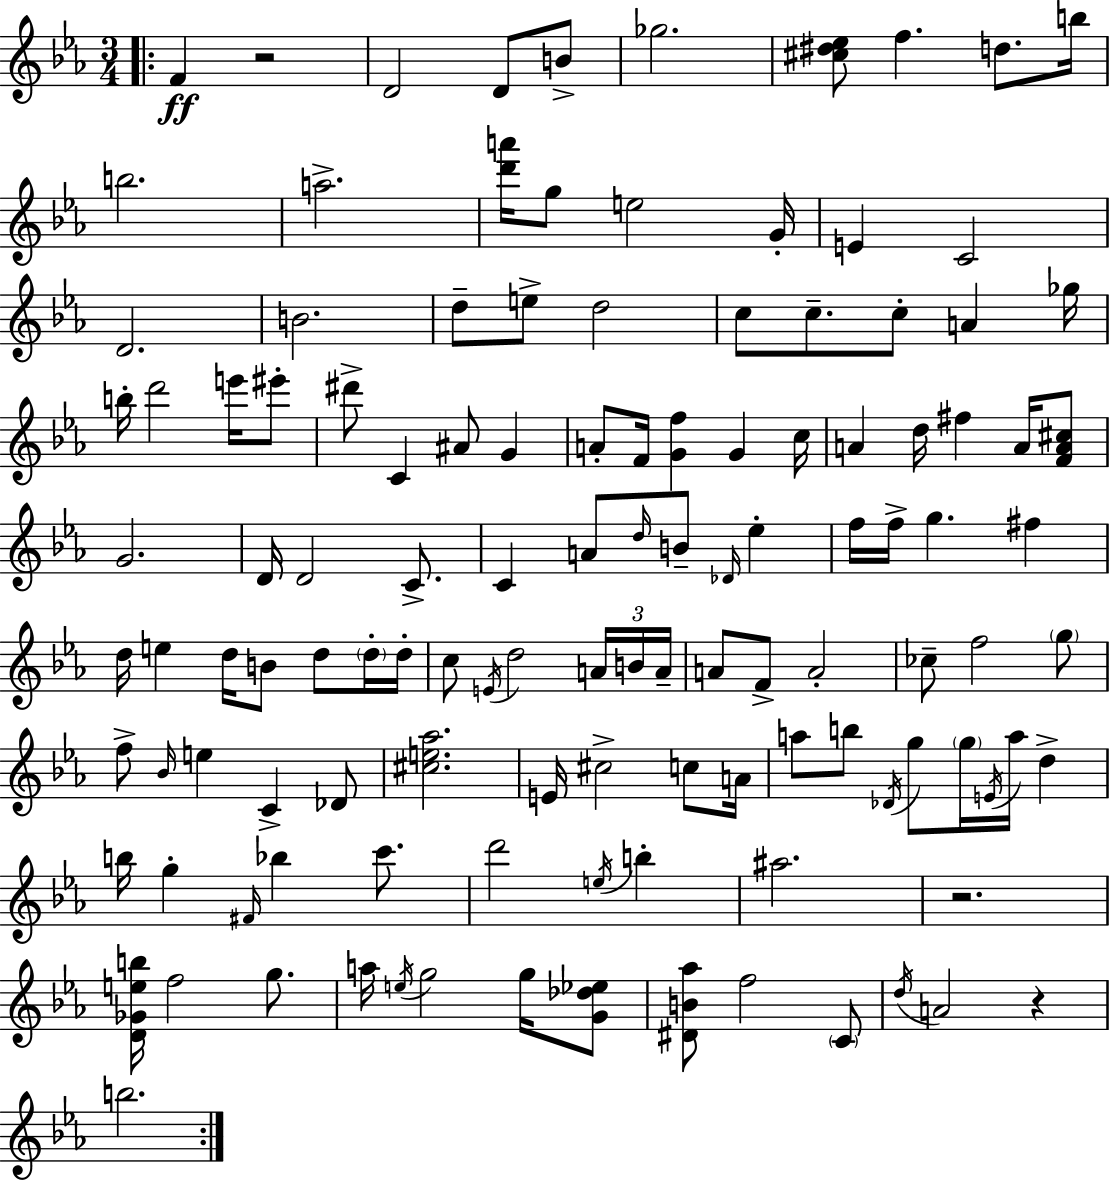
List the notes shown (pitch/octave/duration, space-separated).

F4/q R/h D4/h D4/e B4/e Gb5/h. [C#5,D#5,Eb5]/e F5/q. D5/e. B5/s B5/h. A5/h. [D6,A6]/s G5/e E5/h G4/s E4/q C4/h D4/h. B4/h. D5/e E5/e D5/h C5/e C5/e. C5/e A4/q Gb5/s B5/s D6/h E6/s E#6/e D#6/e C4/q A#4/e G4/q A4/e F4/s [G4,F5]/q G4/q C5/s A4/q D5/s F#5/q A4/s [F4,A4,C#5]/e G4/h. D4/s D4/h C4/e. C4/q A4/e {D5/s} B4/e {Db4/s} Eb5/q F5/s F5/s G5/q. F#5/q D5/s E5/q D5/s B4/e D5/e D5/s D5/s C5/e {E4/s} D5/h 3(A4/s B4/s A4/s) A4/e F4/e A4/h Cb5/e F5/h G5/e F5/e {Bb4/s} E5/q C4/q Db4/e [C#5,E5,Ab5]/h. E4/s C#5/h C5/e A4/s A5/e B5/e {Db4/s} G5/e G5/s {E4/s} A5/s D5/q B5/s G5/q {F#4/s} Bb5/q C6/e. D6/h {E5/s} B5/q A#5/h. R/h. [D4,Gb4,E5,B5]/s F5/h G5/e. A5/s {E5/s} G5/h G5/s [G4,Db5,Eb5]/e [D#4,B4,Ab5]/e F5/h C4/e {D5/s} A4/h R/q B5/h.